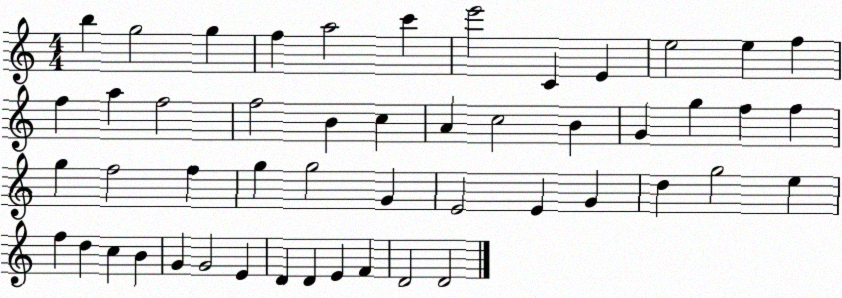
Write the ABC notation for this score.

X:1
T:
M:4/4
L:1/8
K:C
b2 g4 g2 | f2 a4 c'2 | e'4 C2 E2 | e4 e2 f2 |
f2 a2 f4 | f4 B2 c2 | A2 c4 B2 | G2 g2 f2 f2 |
g2 f4 f2 | g2 g4 G2 | E4 E2 G2 | d2 g4 e2 |
f2 d2 c2 B2 | G2 G4 E2 | D2 D2 E2 F2 | D4 D4 |]